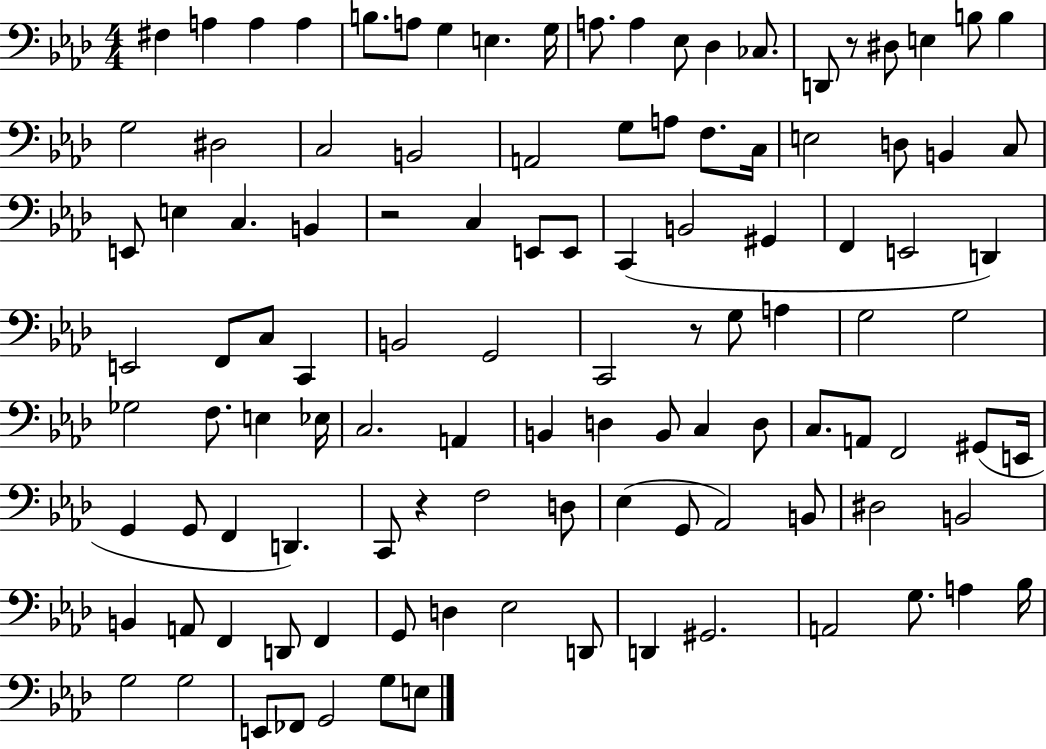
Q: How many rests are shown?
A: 4